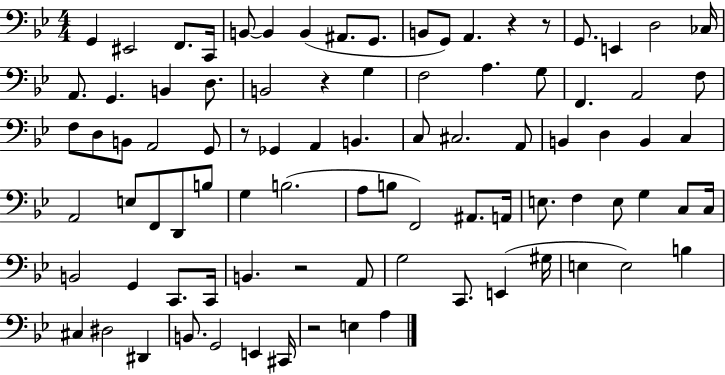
X:1
T:
M:4/4
L:1/8
K:Bb clef=bass
G,,2 ^E,,4 F,,3/2 C,,/2 | =B,,- =B,,2 (=B,,2 ^A,,3/2 G,,3/2 | =B,, G,,) A,,3 z2 z | G,,3/2 =E,,2 D,4 _C,/2 |
A,,3/2 G,,3 =B,,2 D,3/2 | =B,,4 z2 G,2 | F,4 A,3 G, | F,,3 A,,4 F, |
F, D, =B,, A,,4 G,, | z _G,,2 A,,2 =B,,3 | C, ^C,6 A,, | =B,,2 D,2 =B,,2 C,2 |
A,,4 =E, F,, D,, =B, | G,2 (=B,6 | A, =B, F,,4) ^A,,3/2 =A,,/2 | =E,3/2 F,2 =E, G,2 C, C,/2 |
=B,,4 G,,2 C,,3/2 C,,/2 | =B,,3 z4 A,, | G,4 C,,3/2 (=E,,2 ^G,/2 | =E,2 =E,4) =B,2 |
^C,2 ^D,4 ^D,,2 | =B,,3/2 G,,4 =E,,2 ^C,,/2 | z4 =E,2 A,2 |]